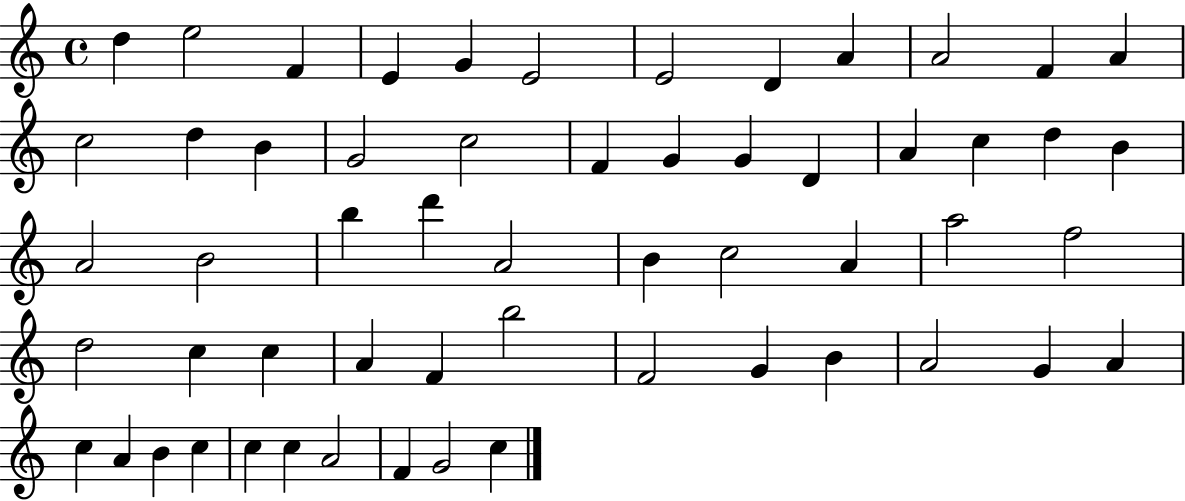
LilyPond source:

{
  \clef treble
  \time 4/4
  \defaultTimeSignature
  \key c \major
  d''4 e''2 f'4 | e'4 g'4 e'2 | e'2 d'4 a'4 | a'2 f'4 a'4 | \break c''2 d''4 b'4 | g'2 c''2 | f'4 g'4 g'4 d'4 | a'4 c''4 d''4 b'4 | \break a'2 b'2 | b''4 d'''4 a'2 | b'4 c''2 a'4 | a''2 f''2 | \break d''2 c''4 c''4 | a'4 f'4 b''2 | f'2 g'4 b'4 | a'2 g'4 a'4 | \break c''4 a'4 b'4 c''4 | c''4 c''4 a'2 | f'4 g'2 c''4 | \bar "|."
}